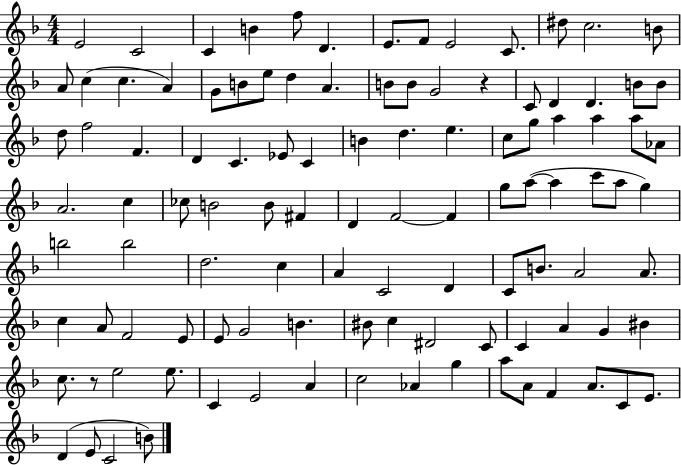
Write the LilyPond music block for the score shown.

{
  \clef treble
  \numericTimeSignature
  \time 4/4
  \key f \major
  e'2 c'2 | c'4 b'4 f''8 d'4. | e'8. f'8 e'2 c'8. | dis''8 c''2. b'8 | \break a'8 c''4( c''4. a'4) | g'8 b'8 e''8 d''4 a'4. | b'8 b'8 g'2 r4 | c'8 d'4 d'4. b'8 b'8 | \break d''8 f''2 f'4. | d'4 c'4. ees'8 c'4 | b'4 d''4. e''4. | c''8 g''8 a''4 a''4 a''8 aes'8 | \break a'2. c''4 | ces''8 b'2 b'8 fis'4 | d'4 f'2~ f'4 | g''8 a''8~( a''4 c'''8 a''8 g''4) | \break b''2 b''2 | d''2. c''4 | a'4 c'2 d'4 | c'8 b'8. a'2 a'8. | \break c''4 a'8 f'2 e'8 | e'8 g'2 b'4. | bis'8 c''4 dis'2 c'8 | c'4 a'4 g'4 bis'4 | \break c''8. r8 e''2 e''8. | c'4 e'2 a'4 | c''2 aes'4 g''4 | a''8 a'8 f'4 a'8. c'8 e'8. | \break d'4( e'8 c'2 b'8) | \bar "|."
}